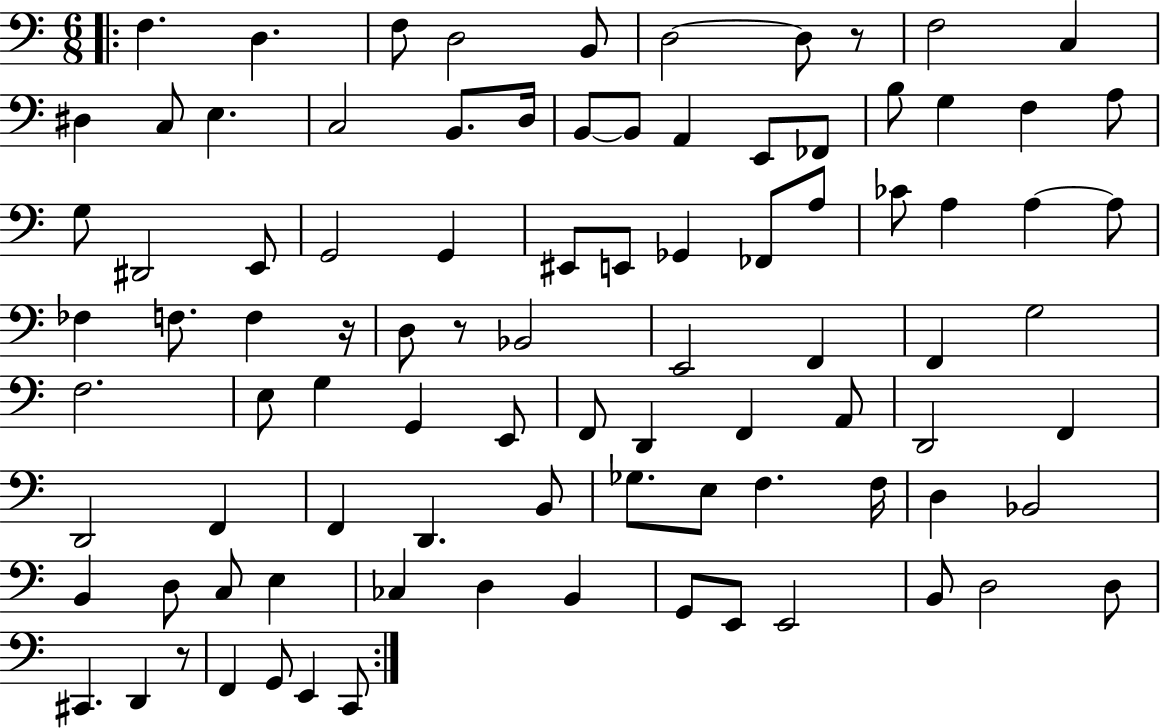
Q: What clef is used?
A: bass